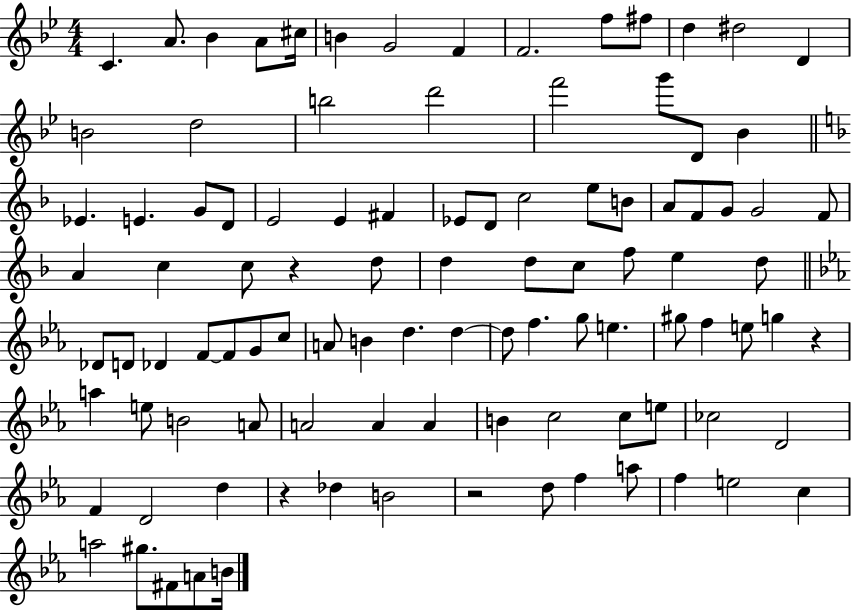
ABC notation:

X:1
T:
M:4/4
L:1/8
K:Bb
C3 A3/2 B2 A ^c/2 | =B2 G4 F2 | F6 f ^f | d2 ^d4 =D2 |
=B4 d4 | =b4 d'4 | f'4 g' D B2 ||
K:F
_E3 =E3 G D | E4 E2 ^F2 | _E D c4 =e =B | A F G G4 F |
A2 c2 c z2 d | d2 d c f e2 d ||
K:Cm
_D =D _D2 F- F G c | =A =B2 d3 d2- | d f3 g =e3 | ^g f2 =e =g2 z2 |
=a2 =e =B4 =A | =A4 =A2 =A2 | =B2 c4 c =e | _c4 D4 |
F2 D4 d2 | z2 _d2 =B4 | z4 d f2 =a | f2 =e4 c2 |
=a4 ^g3/2 ^F =A =B/2 |]